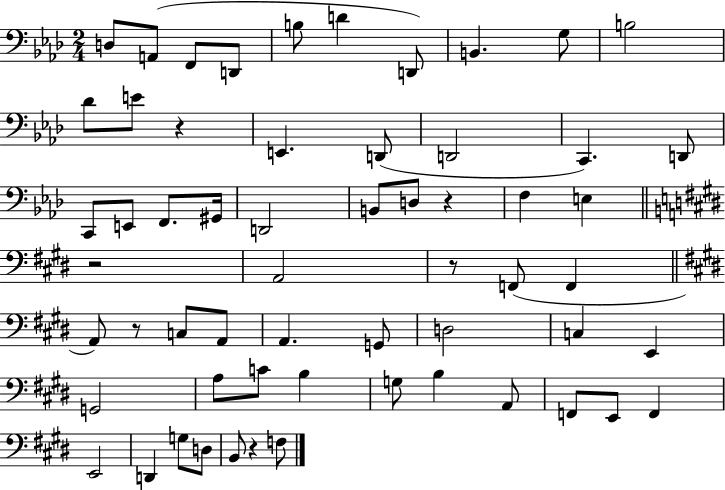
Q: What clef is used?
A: bass